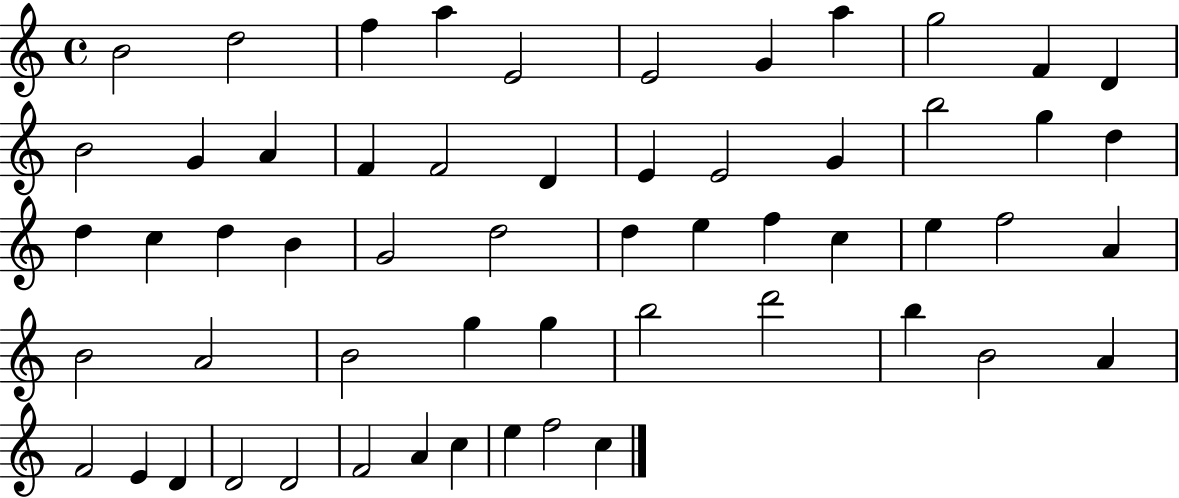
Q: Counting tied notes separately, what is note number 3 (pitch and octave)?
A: F5